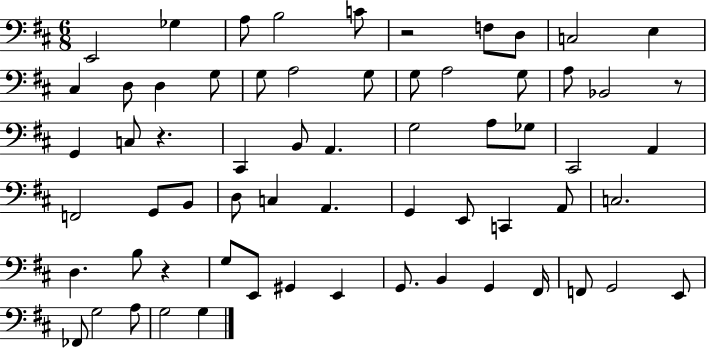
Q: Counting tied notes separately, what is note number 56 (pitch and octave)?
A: Fb2